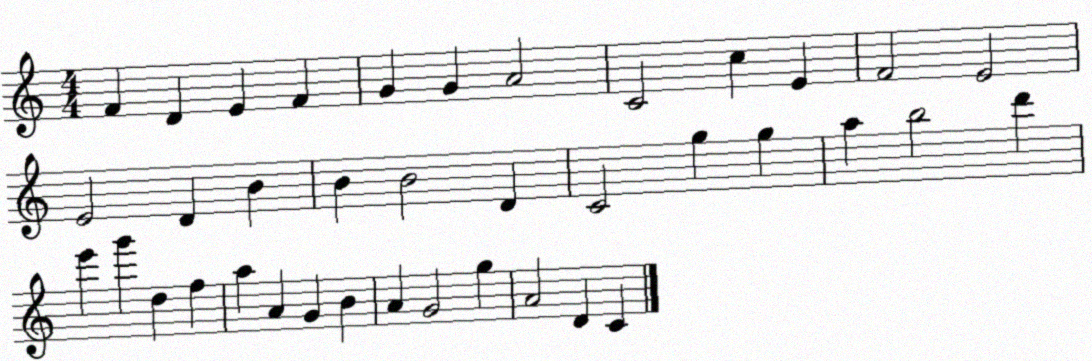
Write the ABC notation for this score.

X:1
T:
M:4/4
L:1/8
K:C
F2 D2 E2 F2 | G2 G2 A4 | C4 c2 E2 | F4 E4 |
E4 D2 B2 | B2 B4 D2 | C4 g2 g2 | a2 b4 d'2 |
e'2 g'2 d2 f2 | a2 A2 G2 B2 | A2 G4 g2 | A4 D2 C2 |]